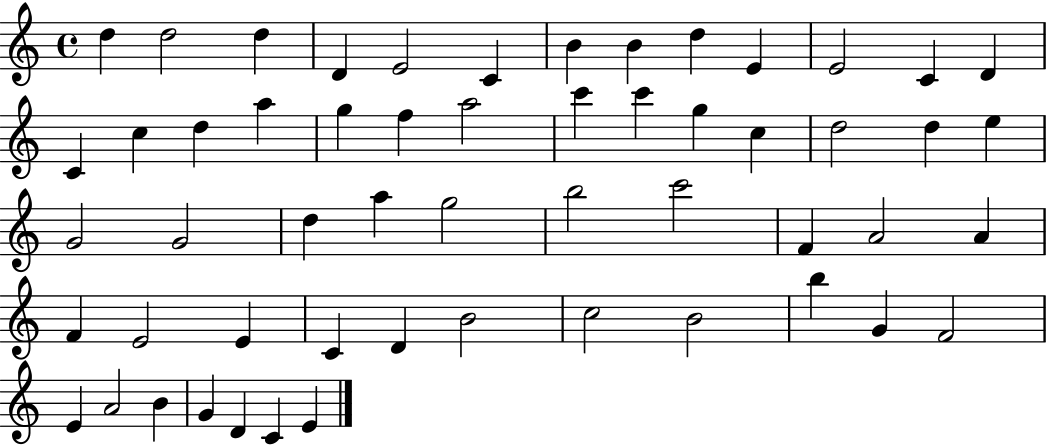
{
  \clef treble
  \time 4/4
  \defaultTimeSignature
  \key c \major
  d''4 d''2 d''4 | d'4 e'2 c'4 | b'4 b'4 d''4 e'4 | e'2 c'4 d'4 | \break c'4 c''4 d''4 a''4 | g''4 f''4 a''2 | c'''4 c'''4 g''4 c''4 | d''2 d''4 e''4 | \break g'2 g'2 | d''4 a''4 g''2 | b''2 c'''2 | f'4 a'2 a'4 | \break f'4 e'2 e'4 | c'4 d'4 b'2 | c''2 b'2 | b''4 g'4 f'2 | \break e'4 a'2 b'4 | g'4 d'4 c'4 e'4 | \bar "|."
}